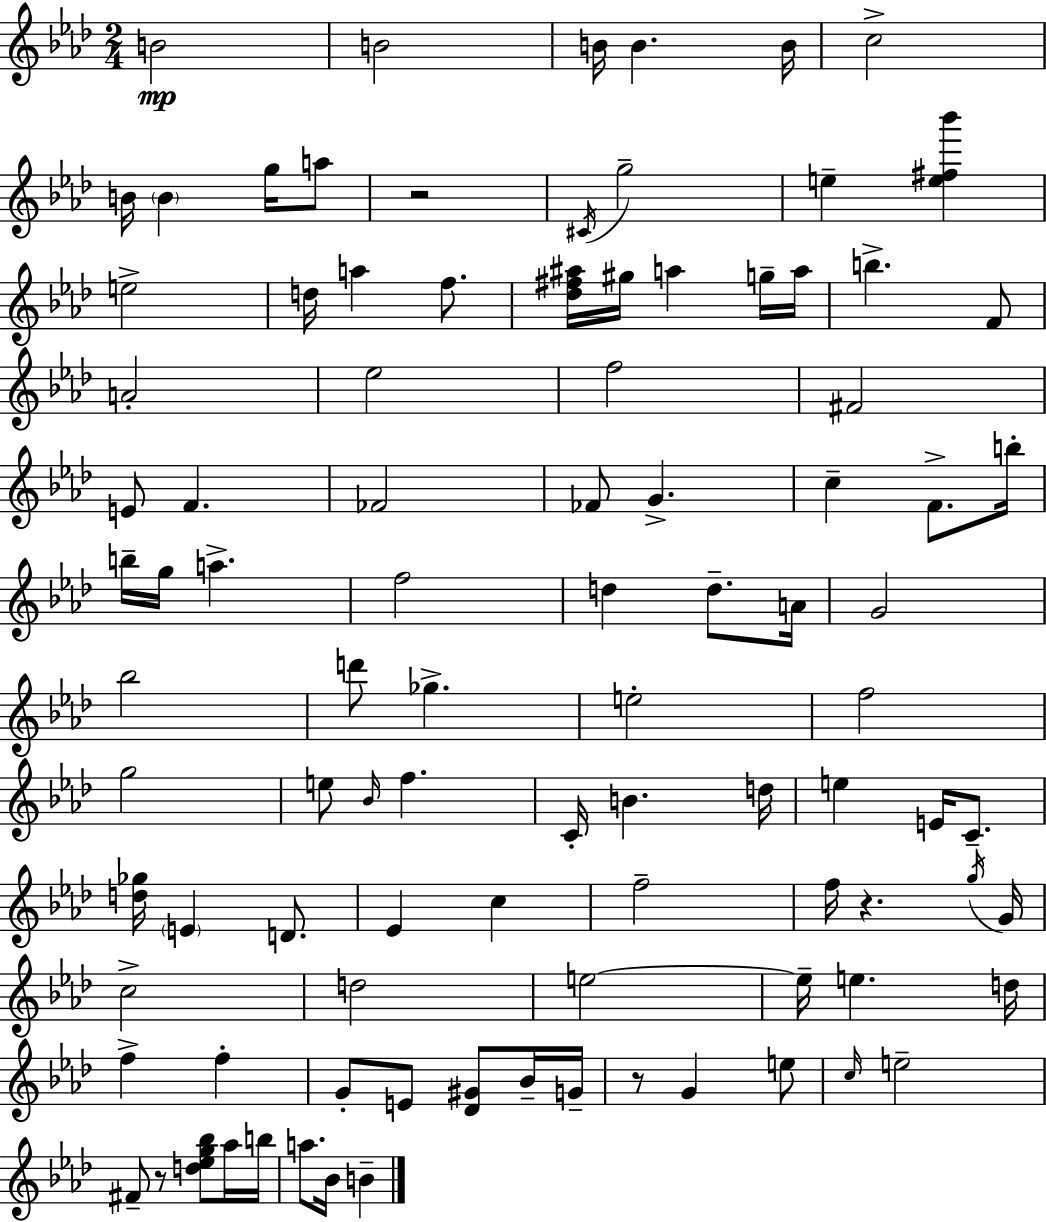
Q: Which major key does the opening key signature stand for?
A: Ab major